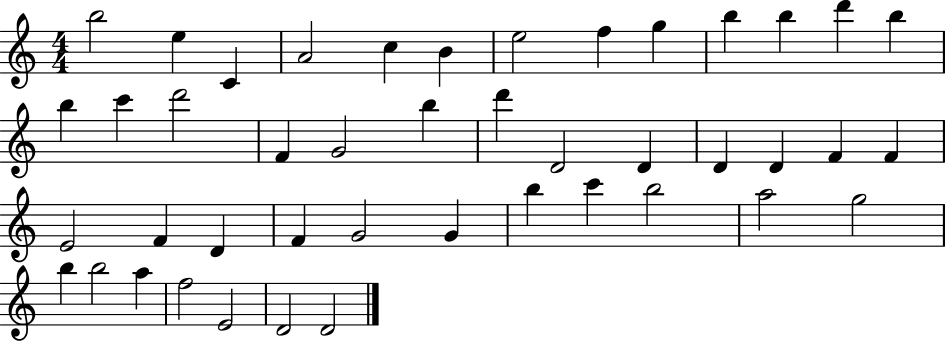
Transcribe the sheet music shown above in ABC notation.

X:1
T:
M:4/4
L:1/8
K:C
b4 e2 C2 | A4 c2 B2 | e4 f2 g2 | b2 b2 d'2 b2 |
b2 c'2 d'4 | F2 G4 b2 | d'2 D4 D2 | D2 D2 F2 F2 |
E4 F2 D2 | F2 G4 G2 | b2 c'2 b4 | a4 g4 |
b2 b4 a2 | f4 E4 | D4 D4 |]